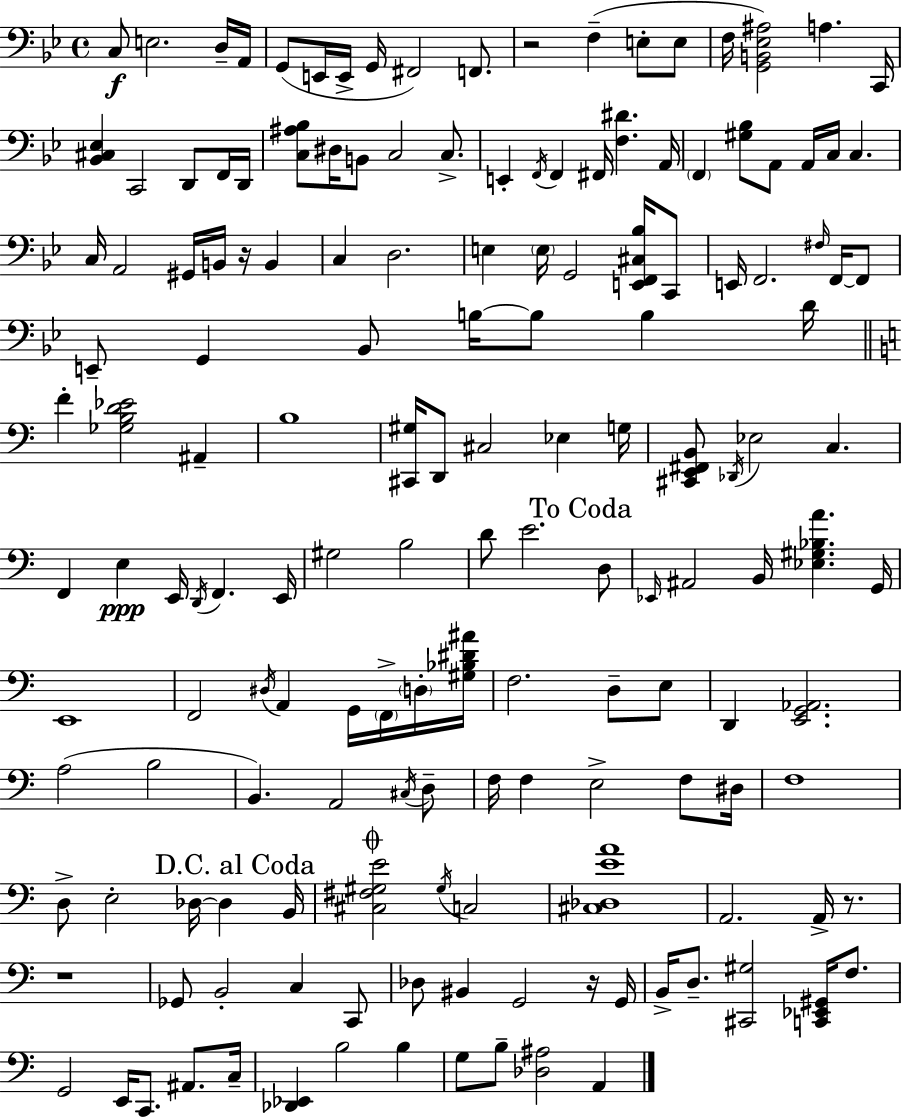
C3/e E3/h. D3/s A2/s G2/e E2/s E2/s G2/s F#2/h F2/e. R/h F3/q E3/e E3/e F3/s [G2,B2,Eb3,A#3]/h A3/q. C2/s [Bb2,C#3,Eb3]/q C2/h D2/e F2/s D2/s [C3,A#3,Bb3]/e D#3/s B2/e C3/h C3/e. E2/q {F2/s} F2/q F#2/s [F3,D#4]/q. A2/s F2/q [G#3,Bb3]/e A2/e A2/s C3/s C3/q. C3/s A2/h G#2/s B2/s R/s B2/q C3/q D3/h. E3/q E3/s G2/h [E2,F2,C#3,Bb3]/s C2/e E2/s F2/h. {F#3/s} F2/s F2/e E2/e G2/q Bb2/e B3/s B3/e B3/q D4/s F4/q [Gb3,B3,D4,Eb4]/h A#2/q B3/w [C#2,G#3]/s D2/e C#3/h Eb3/q G3/s [C#2,E2,F#2,B2]/e {Db2/s} Eb3/h C3/q. F2/q E3/q E2/s {D2/s} F2/q. E2/s G#3/h B3/h D4/e E4/h. D3/e {Eb2/s} A#2/h B2/s [Eb3,G#3,Bb3,A4]/q. G2/s E2/w F2/h {D#3/s} A2/q G2/s F2/s D3/s [G#3,Bb3,D#4,A#4]/s F3/h. D3/e E3/e D2/q [E2,G2,Ab2]/h. A3/h B3/h B2/q. A2/h {C#3/s} D3/e F3/s F3/q E3/h F3/e D#3/s F3/w D3/e E3/h Db3/s Db3/q B2/s [C#3,F#3,G#3,E4]/h {G#3/s} C3/h [C#3,Db3,E4,A4]/w A2/h. A2/s R/e. R/w Gb2/e B2/h C3/q C2/e Db3/e B#2/q G2/h R/s G2/s B2/s D3/e. [C#2,G#3]/h [C2,Eb2,G#2]/s F3/e. G2/h E2/s C2/e. A#2/e. C3/s [Db2,Eb2]/q B3/h B3/q G3/e B3/e [Db3,A#3]/h A2/q